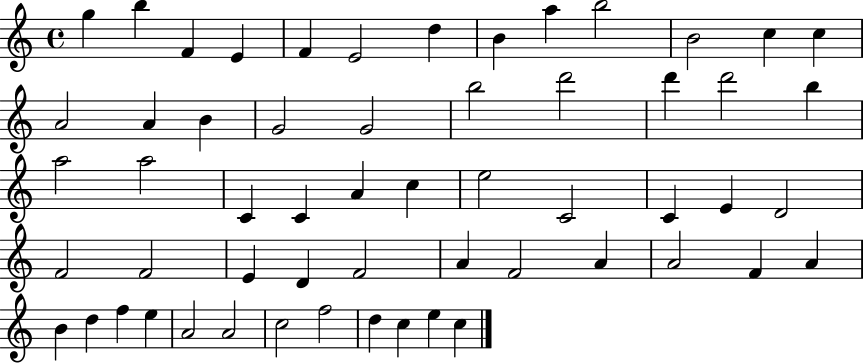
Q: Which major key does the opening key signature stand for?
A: C major